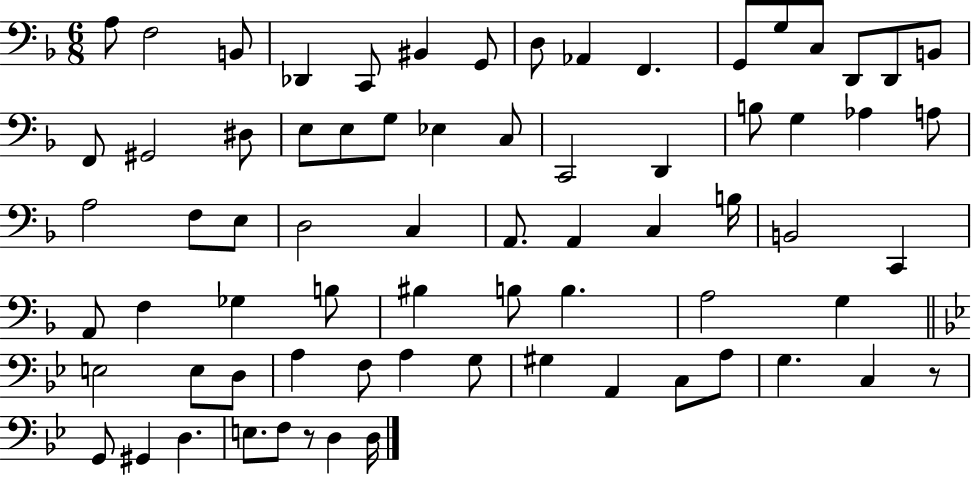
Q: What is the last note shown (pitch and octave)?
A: D3